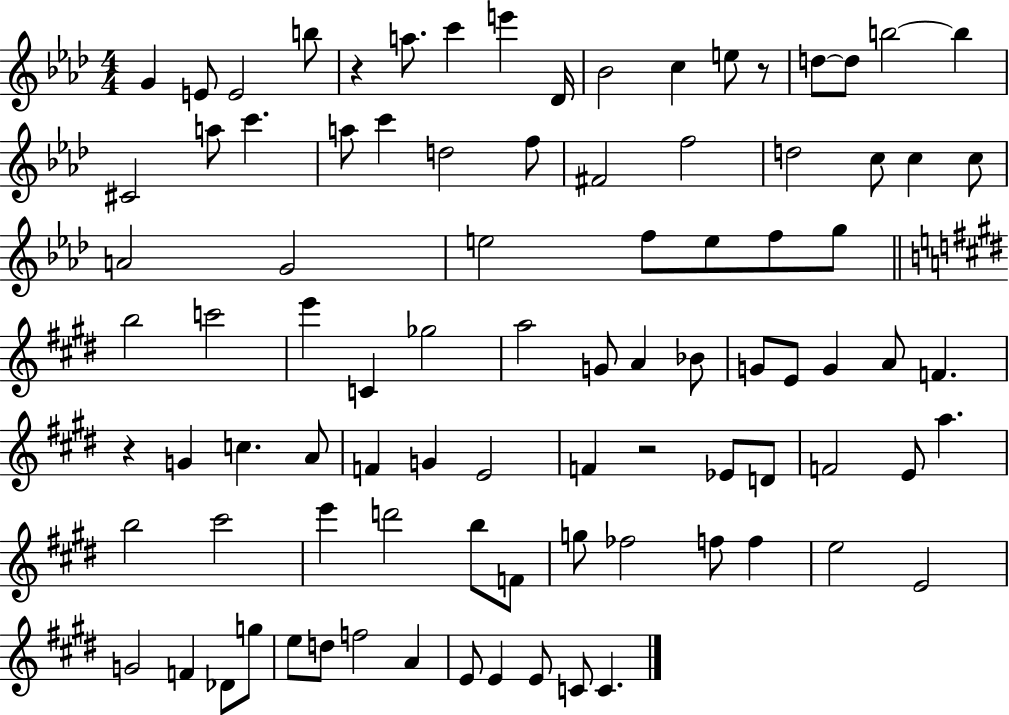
X:1
T:
M:4/4
L:1/8
K:Ab
G2 =E =E4 =b | z2 =a3/2 c'2 =e'2 D/2 | B4 c2 =e z | =d- =d =b4- =b2 |
^C4 =a =c'3 | =a c'2 =d4 f | ^F4 =f4 | =d4 c c2 c |
=A4 G4 | =e4 f =e f g ||
K:E
b4 =c'4 | e'2 =C2 _g4 | a4 =G A2 _B | =G E =G2 A =F3 |
z2 =G2 =c3 A | =F2 =G2 E4 | =F2 z4 _E =D | =F4 E a3 |
b4 c'4 | e'2 =d'4 b =F | =g _f4 =f =f2 | e4 E4 |
=G4 =F2 _D =g | e =d =f4 A2 | E E2 E =C =C3 |]